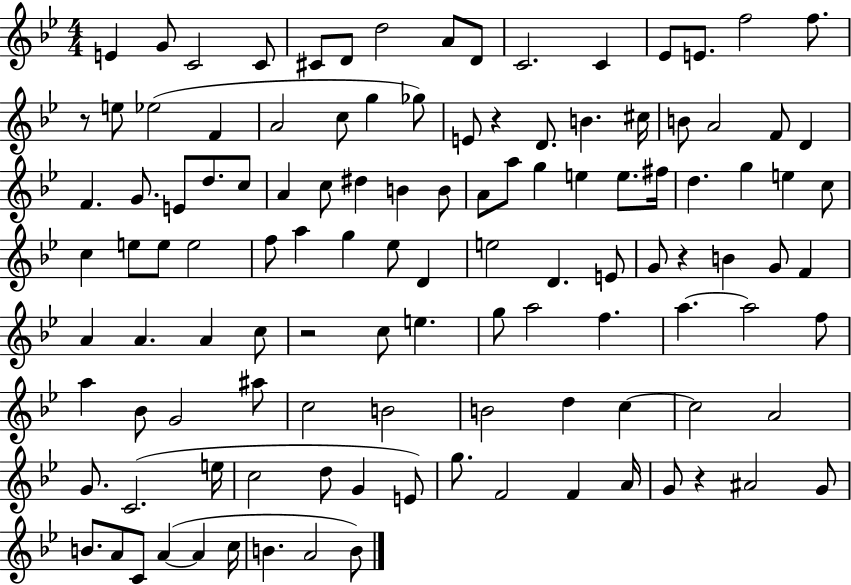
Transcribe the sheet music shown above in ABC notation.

X:1
T:
M:4/4
L:1/8
K:Bb
=E2 G C4 C | ^C D d4 A D | C6 C2 | E =E3/2 f4 f3/2 |
z =e (_e4 F2 | A4 c g2 _g) | =E z2 D3/2 =B3 ^c/2 | =B A4 F D2 |
F3 G3/2 =E d3/2 c | A2 c ^d2 =B2 =B | A a g2 =e2 =e3/2 ^f/2 | d3 g2 =e2 c |
c2 =e =e =e4 | f a2 g2 e D2 | =e4 D3 =E | G z2 =B2 G F2 |
A2 A3 A2 c | z4 c =e3 | g a4 f3 | a3- a4 f |
a2 B G4 ^a | c4 =B4 | =B4 d2 c2- | c4 A4 |
G3/2 (C6 =e/2 | c4 d G2 =E) | g3/2 F4 F2 A/2 | G z2 ^A4 G |
=B3/2 A C (A2- A2 c/2 | =B3 A4 =B) |]